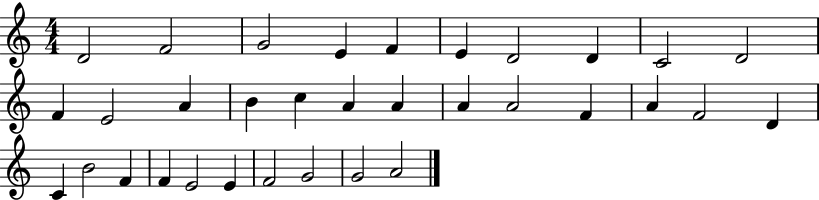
D4/h F4/h G4/h E4/q F4/q E4/q D4/h D4/q C4/h D4/h F4/q E4/h A4/q B4/q C5/q A4/q A4/q A4/q A4/h F4/q A4/q F4/h D4/q C4/q B4/h F4/q F4/q E4/h E4/q F4/h G4/h G4/h A4/h